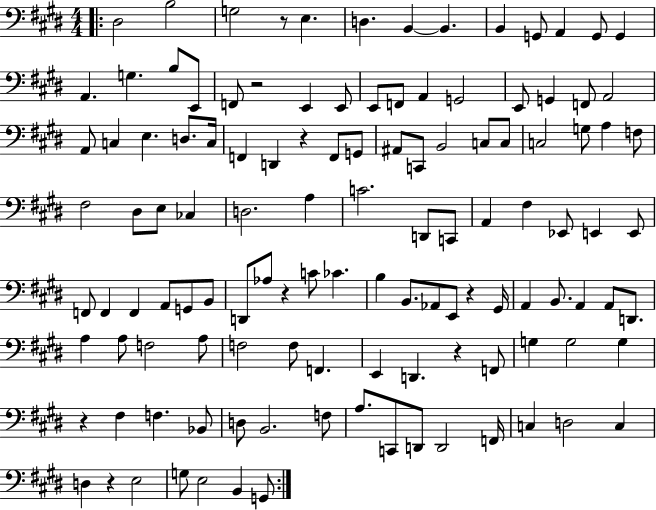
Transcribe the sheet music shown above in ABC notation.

X:1
T:
M:4/4
L:1/8
K:E clef=bass
|: D,4 B,4 | =G,4 z E,3 | =D,3 B,,2- B,,3 | B,,2 =G,, A,,2 =G,, =G,,2 |
A,,3 =G,3 B, E,, | =F,, z4 E,,2 E,, | E,, =F,, A,,2 =G,,4 | E,, =G,,2 =F,, A,,4 |
A,, =C,2 E,3 =D,3/2 =C,/2 | =F,,2 =D,,2 z2 =F,, =G,, | ^A,, =C,, B,,4 =C, =C, | =C,4 =G, A,2 =F, |
F,4 D, E, _C,2 | =D,6 A,2 | =C6 =D,, =C,, | A,,2 F,2 _E,, =E,,2 =E,, |
=F,, =F,,2 =F,,2 A,, =G,, B,, | =D,, _A, z2 =C _C3 | B,2 B,,3/2 _A,, E,, z2 G,,/2 | A,,2 B,,3/2 A,,2 A,, =D,,3/2 |
A,2 A, =F,4 A, | =F,4 =F, =F,,3 | E,,2 =D,,3 z2 =F,, | =G,2 =G,4 =G,2 |
z2 F,2 =F,3 _B,, | =D, B,,6 =F, | A,3/2 =C,, =D,, =D,,4 =F,,/2 | =C,2 =D,4 =C,2 |
=D,2 z2 E,4 | =G, E,4 B,,2 =G,, :|